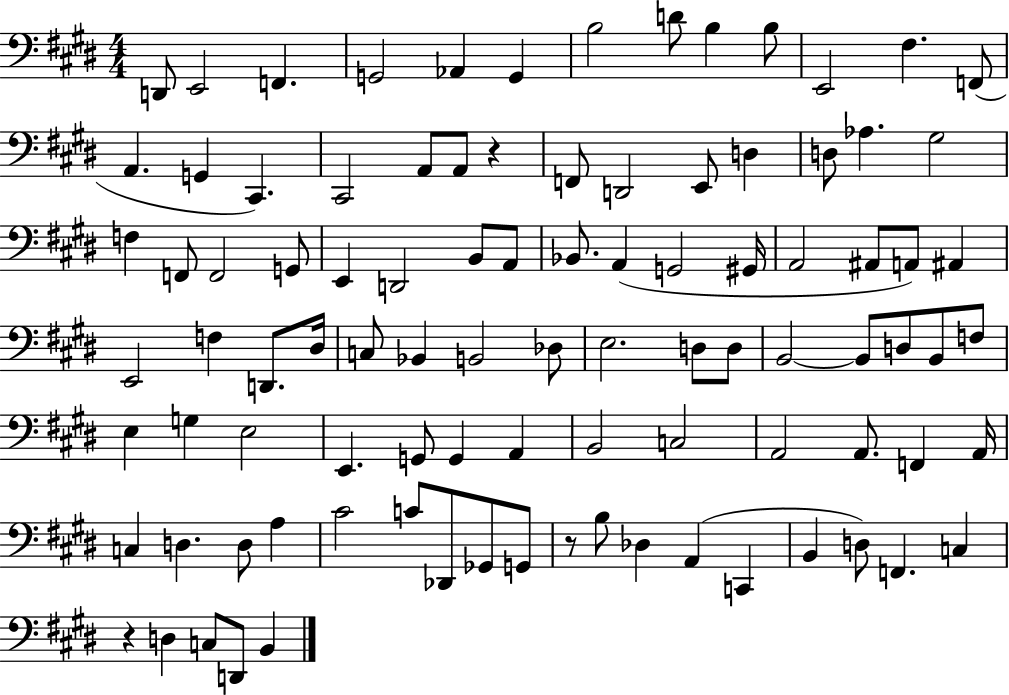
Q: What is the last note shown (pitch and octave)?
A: B2